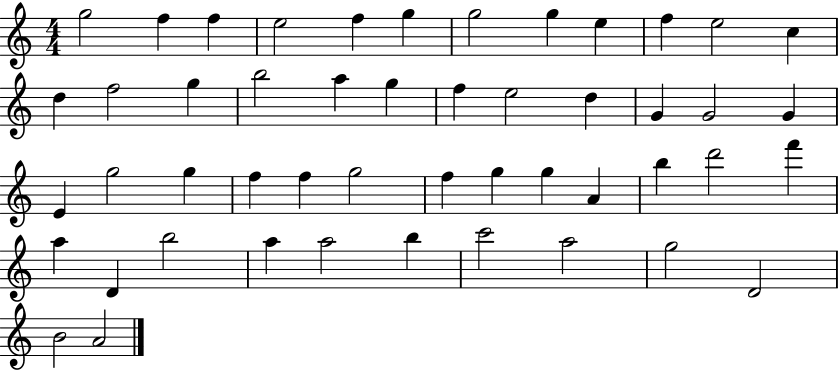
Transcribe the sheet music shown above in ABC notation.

X:1
T:
M:4/4
L:1/8
K:C
g4 f2 f2 | e4 f2 g2 | g4 g2 e2 | f2 e4 c2 |
d2 f4 g2 | b4 a2 g2 | f2 e4 d2 | G2 G4 G2 |
E2 g4 g2 | f2 f2 g4 | f2 g2 g2 A2 | b2 d'4 f'2 |
a2 D2 b4 | a2 a4 b2 | c'4 a4 | g4 D4 |
B4 A4 |]